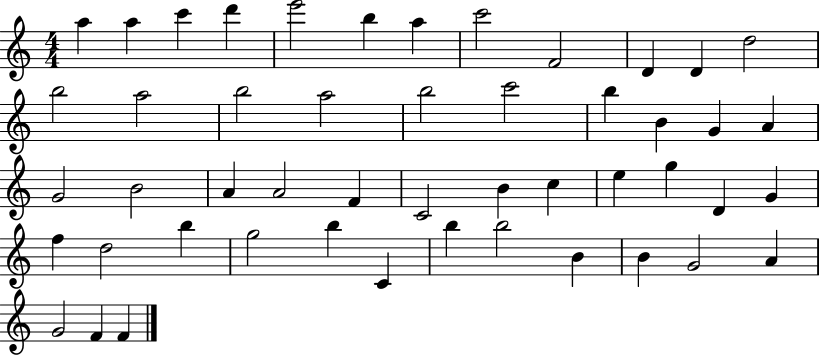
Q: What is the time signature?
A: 4/4